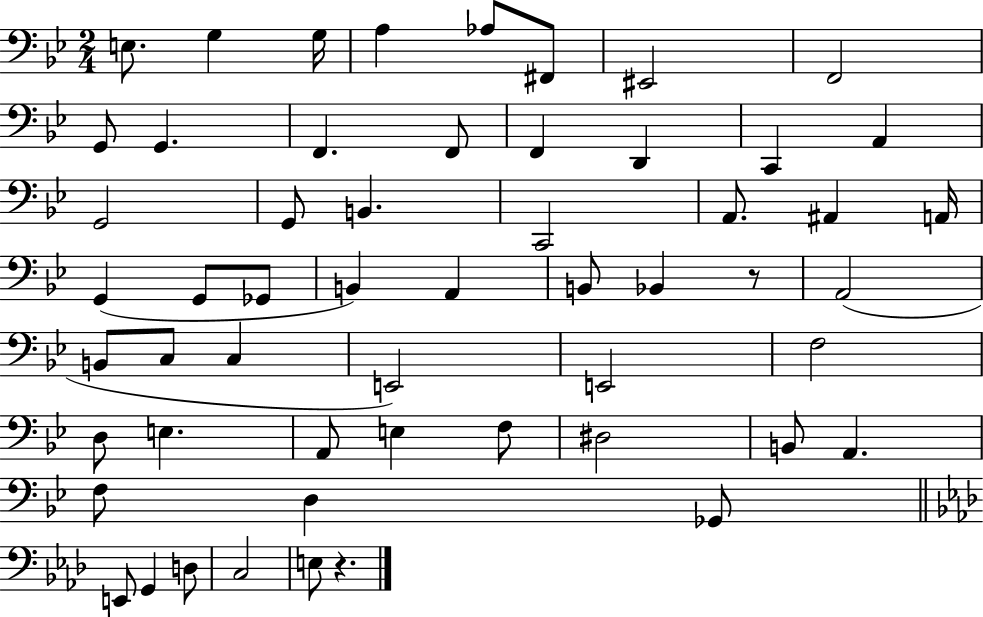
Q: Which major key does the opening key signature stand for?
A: Bb major